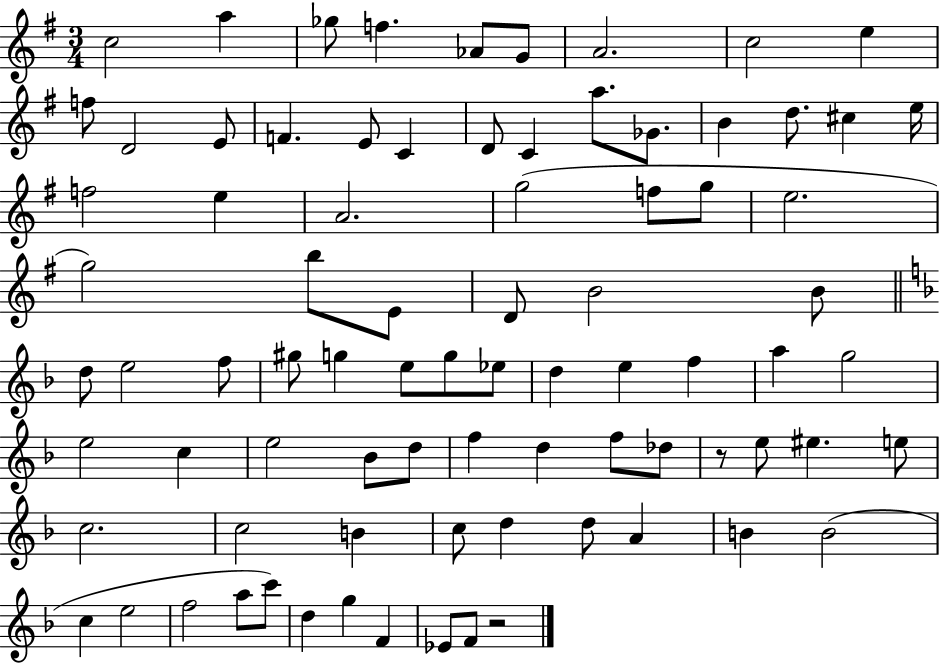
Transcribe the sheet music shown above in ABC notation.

X:1
T:
M:3/4
L:1/8
K:G
c4 a2 | _g =f3 _A =G | A6 | c4 e2 |
=f D4 E | =F3 E C2 | D C2 a3/2 _G3/2 | B2 d3/2 ^c2 e/2 |
=f4 e2 | A6 | (g4 =f g | e6 |
g4) b E | D B4 B ||
K:Dm
d e4 f | ^g =g2 e =g _e | d2 e2 f2 | a2 g4 |
e4 c2 | e4 B d | f2 d2 f _d | z e ^e3 =e |
c6 | c4 =B2 | c d2 d A2 | =B2 (=B4 |
c2 e4 | f4 a c') | d2 g2 F2 | _E F z4 |]